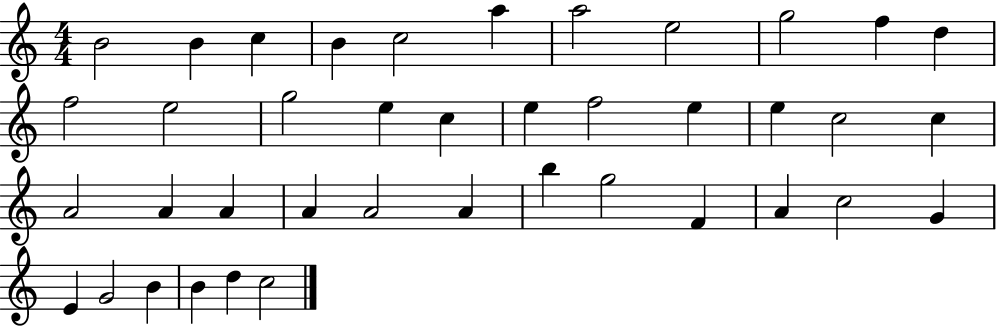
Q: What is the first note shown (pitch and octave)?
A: B4